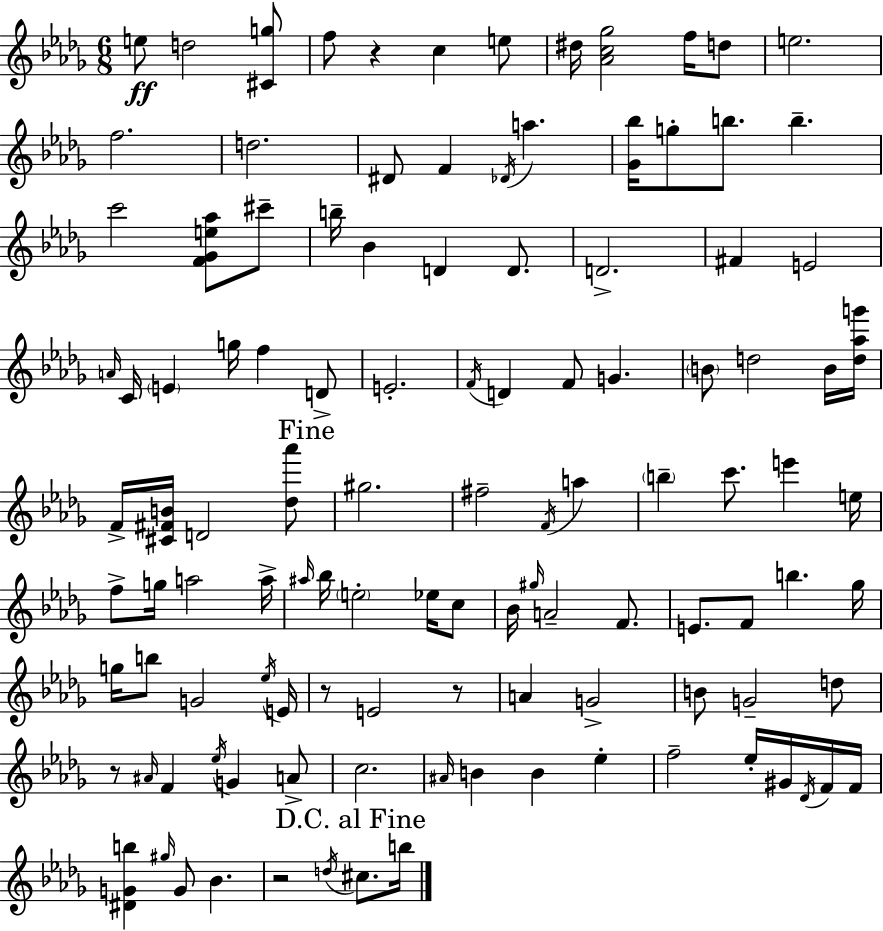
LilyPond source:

{
  \clef treble
  \numericTimeSignature
  \time 6/8
  \key bes \minor
  e''8\ff d''2 <cis' g''>8 | f''8 r4 c''4 e''8 | dis''16 <aes' c'' ges''>2 f''16 d''8 | e''2. | \break f''2. | d''2. | dis'8 f'4 \acciaccatura { des'16 } a''4. | <ges' bes''>16 g''8-. b''8. b''4.-- | \break c'''2 <f' ges' e'' aes''>8 cis'''8-- | b''16-- bes'4 d'4 d'8. | d'2.-> | fis'4 e'2 | \break \grace { a'16 } c'16 \parenthesize e'4 g''16 f''4 d'8-> | e'2.-. | \acciaccatura { f'16 } d'4 f'8 g'4. | \parenthesize b'8 d''2 b'16 <d'' aes'' g'''>16 | \break f'16-> <cis' fis' b'>16 d'2 <des'' aes'''>8 | \once \override Score.RehearsalMark.break-visibility = #begin-of-line-invisible \once \override Score.RehearsalMark.self-alignment-X = #RIGHT \mark "Fine" gis''2. | fis''2-- \acciaccatura { f'16 } a''4 | \parenthesize b''4-- c'''8. e'''4 e''16 | \break f''8-> g''16 a''2 a''16-> | \grace { ais''16 } bes''16 \parenthesize e''2-. ees''16 c''8 | bes'16 \grace { gis''16 } a'2-- f'8. | e'8. f'8 b''4. ges''16 | \break g''16 b''8 g'2 \acciaccatura { ees''16 } e'16 | r8 e'2 r8 | a'4 g'2-> | b'8 g'2-- d''8 | \break r8 \grace { ais'16 } f'4 \acciaccatura { ees''16 } g'4 a'8-> | c''2. | \grace { ais'16 } b'4 b'4 ees''4-. | f''2-- ees''16-. gis'16 \acciaccatura { des'16 } f'16 f'16 | \break <dis' g' b''>4 \grace { gis''16 } g'8 bes'4. | r2 \acciaccatura { d''16 } cis''8. b''16 | \once \override Score.RehearsalMark.break-visibility = #begin-of-line-invisible \once \override Score.RehearsalMark.self-alignment-X = #RIGHT \mark "D.C. al Fine" \bar "|."
}